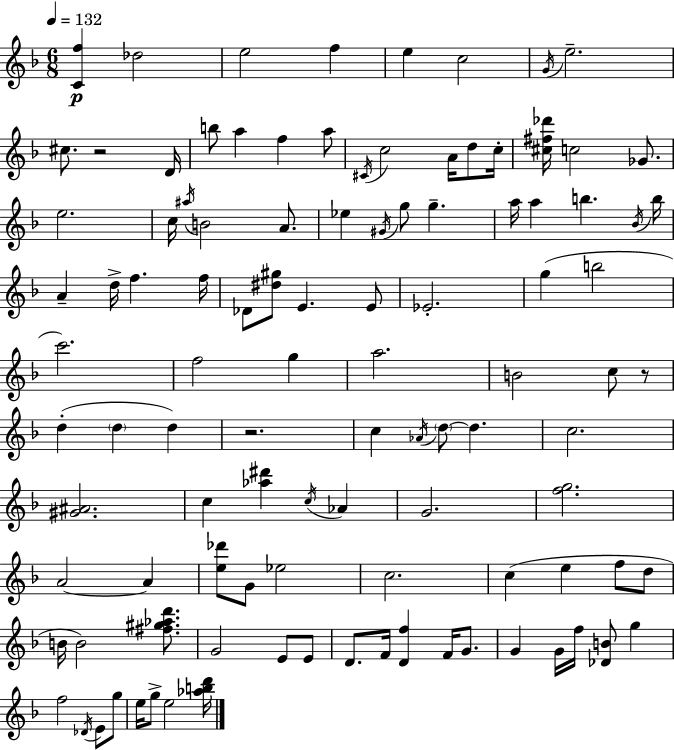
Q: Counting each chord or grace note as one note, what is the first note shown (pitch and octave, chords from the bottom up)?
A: [C4,F5]